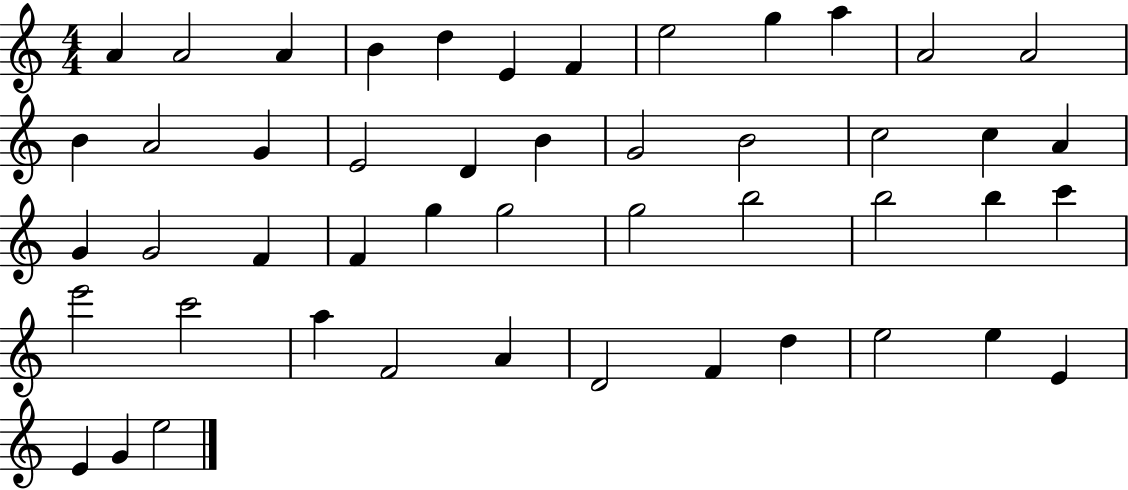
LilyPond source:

{
  \clef treble
  \numericTimeSignature
  \time 4/4
  \key c \major
  a'4 a'2 a'4 | b'4 d''4 e'4 f'4 | e''2 g''4 a''4 | a'2 a'2 | \break b'4 a'2 g'4 | e'2 d'4 b'4 | g'2 b'2 | c''2 c''4 a'4 | \break g'4 g'2 f'4 | f'4 g''4 g''2 | g''2 b''2 | b''2 b''4 c'''4 | \break e'''2 c'''2 | a''4 f'2 a'4 | d'2 f'4 d''4 | e''2 e''4 e'4 | \break e'4 g'4 e''2 | \bar "|."
}